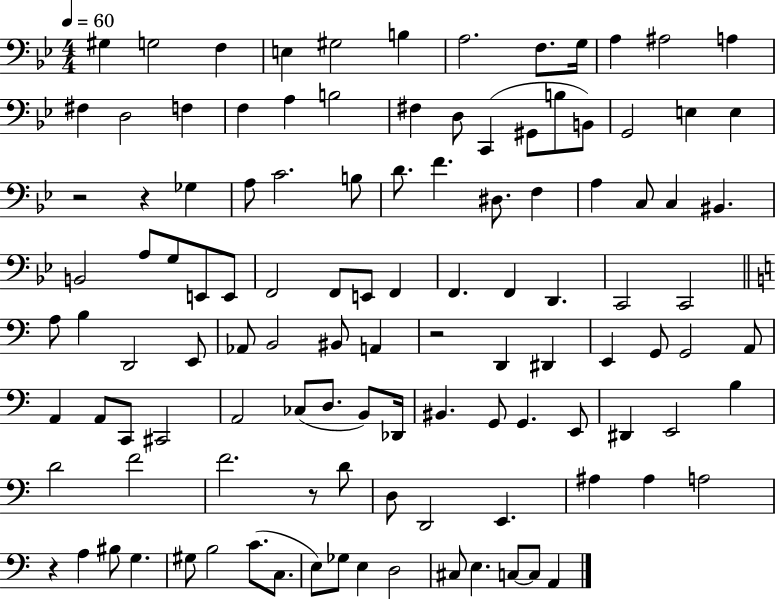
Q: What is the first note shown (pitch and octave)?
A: G#3